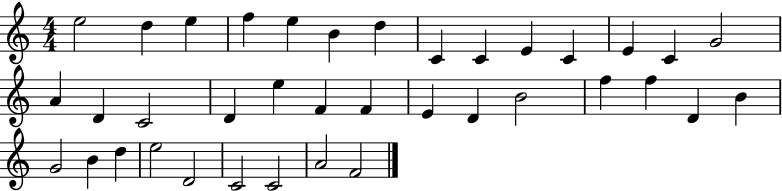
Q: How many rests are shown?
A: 0